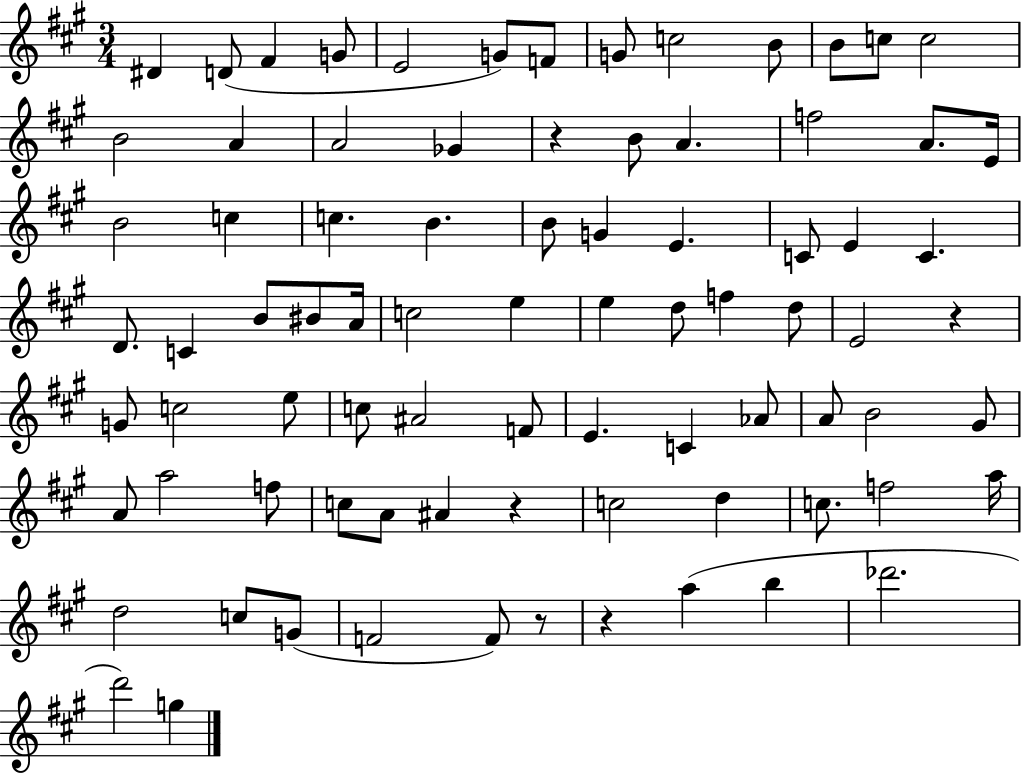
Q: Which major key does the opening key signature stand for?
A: A major